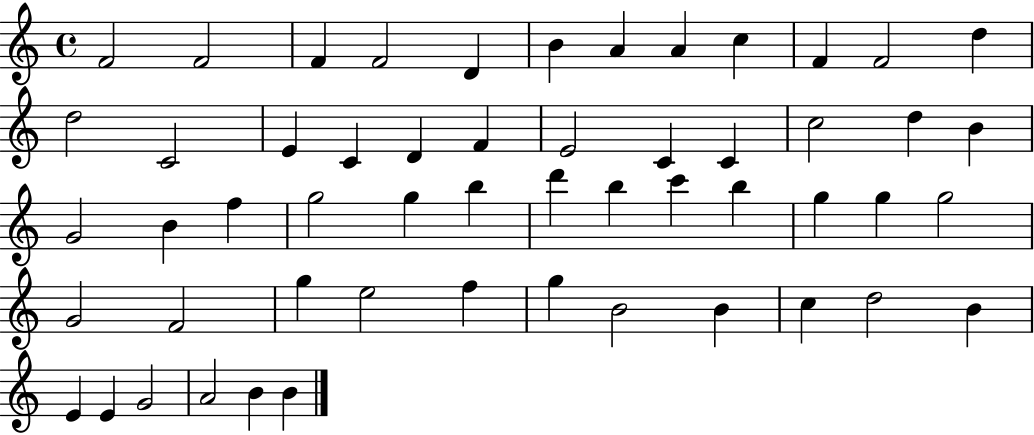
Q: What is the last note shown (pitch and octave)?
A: B4